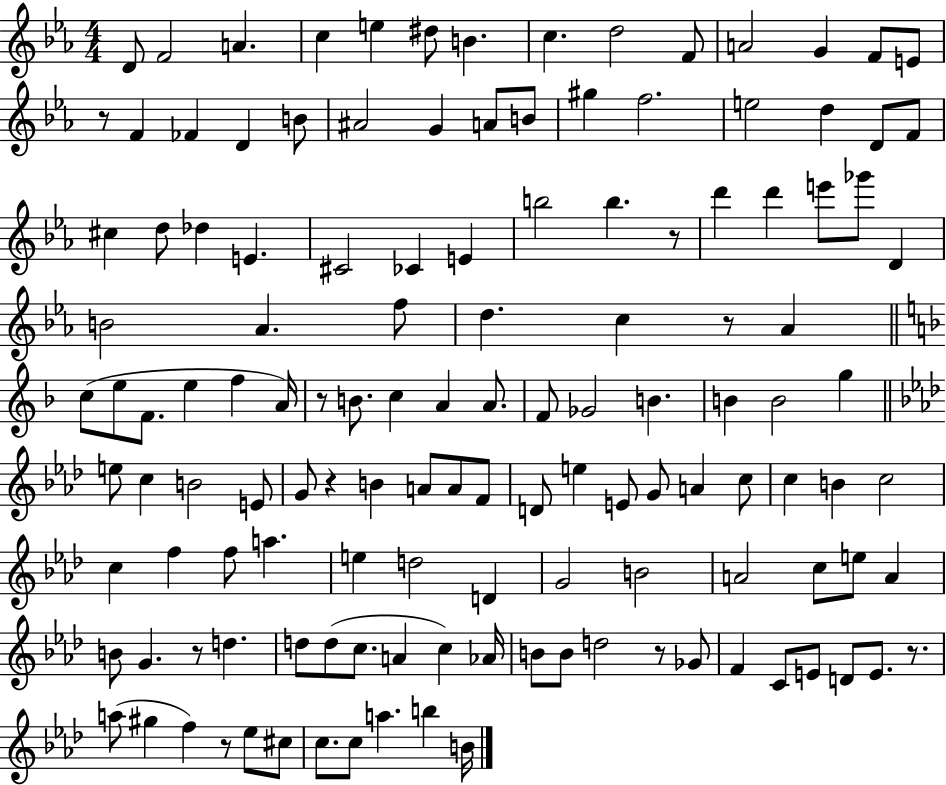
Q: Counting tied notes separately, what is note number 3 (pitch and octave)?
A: A4